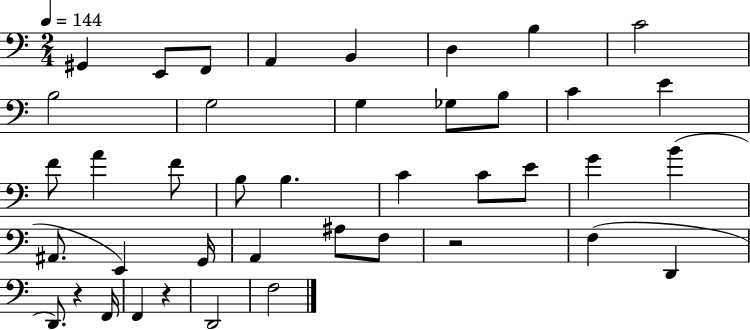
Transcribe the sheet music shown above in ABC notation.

X:1
T:
M:2/4
L:1/8
Q:1/4=144
K:C clef=bass
^G,,2 E,, F,, | A,,2 B,,2 | D,2 B,2 | C4 |
B,4 | G,4 | G,2 _G, B, | C2 E2 |
F A2 F | B, B,3 | C2 C E | G2 (B2 |
^A,,3/2 E,,2) G,,/2 | A,,2 ^A, F, | z4 | (F,2 D,,2 |
D,,3/2) z2 F,,/2 | F,,2 z2 | D,,4 | F,4 |]